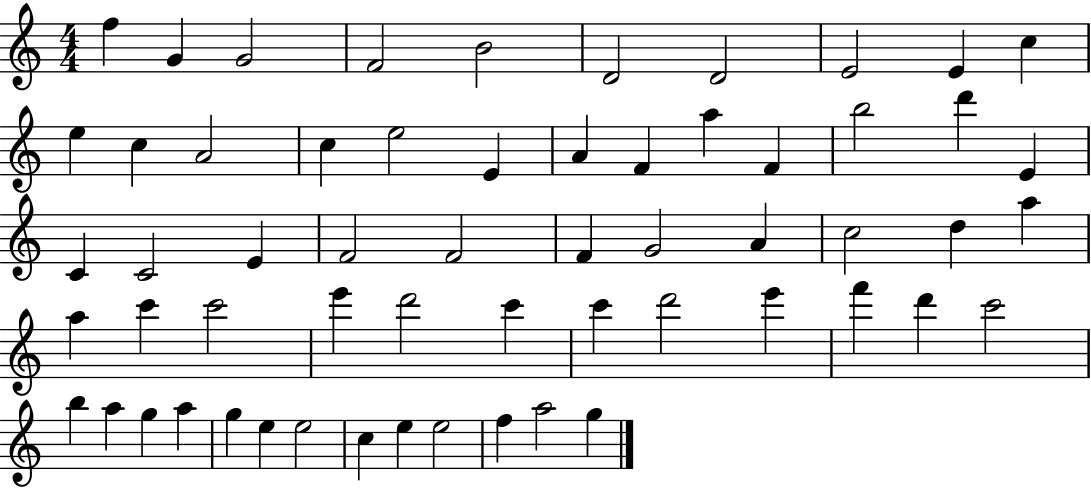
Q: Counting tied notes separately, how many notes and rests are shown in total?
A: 59